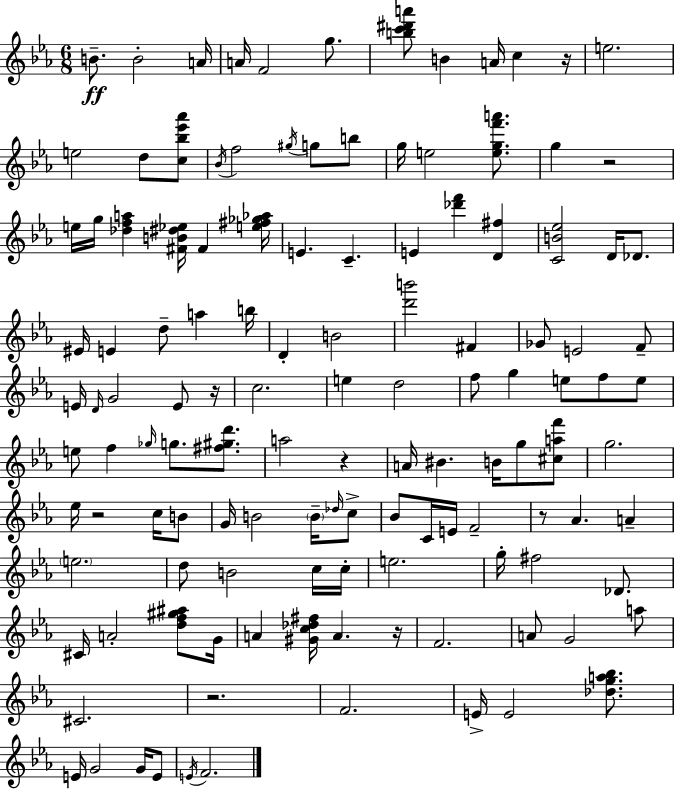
X:1
T:
M:6/8
L:1/8
K:Eb
!ff!!tenuto!=B3/2 .=B4 =A/2 | =A/2 F4 g3/2 | [=bc'^d'=a'] =B2 =A/2 c2 z/2 | =e6 |
=e4 d [cb_e'a'] | {/B/2} f4 {/^g/2} =g =b | g/2 =e4 [=egf'=a']3/2 | g2 z4 |
=e/2 g/2 [_df=a]2 [^F=B^d_e]/2 ^F2 [=e^f_g_a]/2 | =E3 !tenuto!C3 | =E2 [_d'f']2 [=D^f]2 | [C=Be]4 D/2 _D3/2 |
^E/2 =E2 !tenuto!d =a2 =b/2 | .D2 =B4 | [d'=b']4 ^F2 | _G =E4 !tenuto!F |
=E/2 {D/2} G4 =E z/2 | c6 | =e2 d4 | f g2 =e f =e |
=e f2 {_g/2} =g3/2 [^f^gd']3/2 | =a4 z2 | =A/2 ^B3 =B/2 g [^c=af'] | g6 |
e/2 z4 c/2 =B | G/2 =B4 !tenuto!=B/2 {_d/2} !accent!c | B C/2 =E/2 !tenuto!F4 | z A3 !tenuto!=A2 |
=e6 | d =B4 c/2 .c/2 | =e6 | .g/2 ^f4 _D3/2 |
^C/2 .=A4 [df^g^a] =G/2 | =A2 [^Gc_d^f]/2 =A3 z/2 | F6 | =A G4 =a |
^C6 | z6 | F6 | !accent!=E/2 =E4 [_dg=ab]3/2 |
=E/2 G4 G/2 =E | {/=E/2} F6 |]